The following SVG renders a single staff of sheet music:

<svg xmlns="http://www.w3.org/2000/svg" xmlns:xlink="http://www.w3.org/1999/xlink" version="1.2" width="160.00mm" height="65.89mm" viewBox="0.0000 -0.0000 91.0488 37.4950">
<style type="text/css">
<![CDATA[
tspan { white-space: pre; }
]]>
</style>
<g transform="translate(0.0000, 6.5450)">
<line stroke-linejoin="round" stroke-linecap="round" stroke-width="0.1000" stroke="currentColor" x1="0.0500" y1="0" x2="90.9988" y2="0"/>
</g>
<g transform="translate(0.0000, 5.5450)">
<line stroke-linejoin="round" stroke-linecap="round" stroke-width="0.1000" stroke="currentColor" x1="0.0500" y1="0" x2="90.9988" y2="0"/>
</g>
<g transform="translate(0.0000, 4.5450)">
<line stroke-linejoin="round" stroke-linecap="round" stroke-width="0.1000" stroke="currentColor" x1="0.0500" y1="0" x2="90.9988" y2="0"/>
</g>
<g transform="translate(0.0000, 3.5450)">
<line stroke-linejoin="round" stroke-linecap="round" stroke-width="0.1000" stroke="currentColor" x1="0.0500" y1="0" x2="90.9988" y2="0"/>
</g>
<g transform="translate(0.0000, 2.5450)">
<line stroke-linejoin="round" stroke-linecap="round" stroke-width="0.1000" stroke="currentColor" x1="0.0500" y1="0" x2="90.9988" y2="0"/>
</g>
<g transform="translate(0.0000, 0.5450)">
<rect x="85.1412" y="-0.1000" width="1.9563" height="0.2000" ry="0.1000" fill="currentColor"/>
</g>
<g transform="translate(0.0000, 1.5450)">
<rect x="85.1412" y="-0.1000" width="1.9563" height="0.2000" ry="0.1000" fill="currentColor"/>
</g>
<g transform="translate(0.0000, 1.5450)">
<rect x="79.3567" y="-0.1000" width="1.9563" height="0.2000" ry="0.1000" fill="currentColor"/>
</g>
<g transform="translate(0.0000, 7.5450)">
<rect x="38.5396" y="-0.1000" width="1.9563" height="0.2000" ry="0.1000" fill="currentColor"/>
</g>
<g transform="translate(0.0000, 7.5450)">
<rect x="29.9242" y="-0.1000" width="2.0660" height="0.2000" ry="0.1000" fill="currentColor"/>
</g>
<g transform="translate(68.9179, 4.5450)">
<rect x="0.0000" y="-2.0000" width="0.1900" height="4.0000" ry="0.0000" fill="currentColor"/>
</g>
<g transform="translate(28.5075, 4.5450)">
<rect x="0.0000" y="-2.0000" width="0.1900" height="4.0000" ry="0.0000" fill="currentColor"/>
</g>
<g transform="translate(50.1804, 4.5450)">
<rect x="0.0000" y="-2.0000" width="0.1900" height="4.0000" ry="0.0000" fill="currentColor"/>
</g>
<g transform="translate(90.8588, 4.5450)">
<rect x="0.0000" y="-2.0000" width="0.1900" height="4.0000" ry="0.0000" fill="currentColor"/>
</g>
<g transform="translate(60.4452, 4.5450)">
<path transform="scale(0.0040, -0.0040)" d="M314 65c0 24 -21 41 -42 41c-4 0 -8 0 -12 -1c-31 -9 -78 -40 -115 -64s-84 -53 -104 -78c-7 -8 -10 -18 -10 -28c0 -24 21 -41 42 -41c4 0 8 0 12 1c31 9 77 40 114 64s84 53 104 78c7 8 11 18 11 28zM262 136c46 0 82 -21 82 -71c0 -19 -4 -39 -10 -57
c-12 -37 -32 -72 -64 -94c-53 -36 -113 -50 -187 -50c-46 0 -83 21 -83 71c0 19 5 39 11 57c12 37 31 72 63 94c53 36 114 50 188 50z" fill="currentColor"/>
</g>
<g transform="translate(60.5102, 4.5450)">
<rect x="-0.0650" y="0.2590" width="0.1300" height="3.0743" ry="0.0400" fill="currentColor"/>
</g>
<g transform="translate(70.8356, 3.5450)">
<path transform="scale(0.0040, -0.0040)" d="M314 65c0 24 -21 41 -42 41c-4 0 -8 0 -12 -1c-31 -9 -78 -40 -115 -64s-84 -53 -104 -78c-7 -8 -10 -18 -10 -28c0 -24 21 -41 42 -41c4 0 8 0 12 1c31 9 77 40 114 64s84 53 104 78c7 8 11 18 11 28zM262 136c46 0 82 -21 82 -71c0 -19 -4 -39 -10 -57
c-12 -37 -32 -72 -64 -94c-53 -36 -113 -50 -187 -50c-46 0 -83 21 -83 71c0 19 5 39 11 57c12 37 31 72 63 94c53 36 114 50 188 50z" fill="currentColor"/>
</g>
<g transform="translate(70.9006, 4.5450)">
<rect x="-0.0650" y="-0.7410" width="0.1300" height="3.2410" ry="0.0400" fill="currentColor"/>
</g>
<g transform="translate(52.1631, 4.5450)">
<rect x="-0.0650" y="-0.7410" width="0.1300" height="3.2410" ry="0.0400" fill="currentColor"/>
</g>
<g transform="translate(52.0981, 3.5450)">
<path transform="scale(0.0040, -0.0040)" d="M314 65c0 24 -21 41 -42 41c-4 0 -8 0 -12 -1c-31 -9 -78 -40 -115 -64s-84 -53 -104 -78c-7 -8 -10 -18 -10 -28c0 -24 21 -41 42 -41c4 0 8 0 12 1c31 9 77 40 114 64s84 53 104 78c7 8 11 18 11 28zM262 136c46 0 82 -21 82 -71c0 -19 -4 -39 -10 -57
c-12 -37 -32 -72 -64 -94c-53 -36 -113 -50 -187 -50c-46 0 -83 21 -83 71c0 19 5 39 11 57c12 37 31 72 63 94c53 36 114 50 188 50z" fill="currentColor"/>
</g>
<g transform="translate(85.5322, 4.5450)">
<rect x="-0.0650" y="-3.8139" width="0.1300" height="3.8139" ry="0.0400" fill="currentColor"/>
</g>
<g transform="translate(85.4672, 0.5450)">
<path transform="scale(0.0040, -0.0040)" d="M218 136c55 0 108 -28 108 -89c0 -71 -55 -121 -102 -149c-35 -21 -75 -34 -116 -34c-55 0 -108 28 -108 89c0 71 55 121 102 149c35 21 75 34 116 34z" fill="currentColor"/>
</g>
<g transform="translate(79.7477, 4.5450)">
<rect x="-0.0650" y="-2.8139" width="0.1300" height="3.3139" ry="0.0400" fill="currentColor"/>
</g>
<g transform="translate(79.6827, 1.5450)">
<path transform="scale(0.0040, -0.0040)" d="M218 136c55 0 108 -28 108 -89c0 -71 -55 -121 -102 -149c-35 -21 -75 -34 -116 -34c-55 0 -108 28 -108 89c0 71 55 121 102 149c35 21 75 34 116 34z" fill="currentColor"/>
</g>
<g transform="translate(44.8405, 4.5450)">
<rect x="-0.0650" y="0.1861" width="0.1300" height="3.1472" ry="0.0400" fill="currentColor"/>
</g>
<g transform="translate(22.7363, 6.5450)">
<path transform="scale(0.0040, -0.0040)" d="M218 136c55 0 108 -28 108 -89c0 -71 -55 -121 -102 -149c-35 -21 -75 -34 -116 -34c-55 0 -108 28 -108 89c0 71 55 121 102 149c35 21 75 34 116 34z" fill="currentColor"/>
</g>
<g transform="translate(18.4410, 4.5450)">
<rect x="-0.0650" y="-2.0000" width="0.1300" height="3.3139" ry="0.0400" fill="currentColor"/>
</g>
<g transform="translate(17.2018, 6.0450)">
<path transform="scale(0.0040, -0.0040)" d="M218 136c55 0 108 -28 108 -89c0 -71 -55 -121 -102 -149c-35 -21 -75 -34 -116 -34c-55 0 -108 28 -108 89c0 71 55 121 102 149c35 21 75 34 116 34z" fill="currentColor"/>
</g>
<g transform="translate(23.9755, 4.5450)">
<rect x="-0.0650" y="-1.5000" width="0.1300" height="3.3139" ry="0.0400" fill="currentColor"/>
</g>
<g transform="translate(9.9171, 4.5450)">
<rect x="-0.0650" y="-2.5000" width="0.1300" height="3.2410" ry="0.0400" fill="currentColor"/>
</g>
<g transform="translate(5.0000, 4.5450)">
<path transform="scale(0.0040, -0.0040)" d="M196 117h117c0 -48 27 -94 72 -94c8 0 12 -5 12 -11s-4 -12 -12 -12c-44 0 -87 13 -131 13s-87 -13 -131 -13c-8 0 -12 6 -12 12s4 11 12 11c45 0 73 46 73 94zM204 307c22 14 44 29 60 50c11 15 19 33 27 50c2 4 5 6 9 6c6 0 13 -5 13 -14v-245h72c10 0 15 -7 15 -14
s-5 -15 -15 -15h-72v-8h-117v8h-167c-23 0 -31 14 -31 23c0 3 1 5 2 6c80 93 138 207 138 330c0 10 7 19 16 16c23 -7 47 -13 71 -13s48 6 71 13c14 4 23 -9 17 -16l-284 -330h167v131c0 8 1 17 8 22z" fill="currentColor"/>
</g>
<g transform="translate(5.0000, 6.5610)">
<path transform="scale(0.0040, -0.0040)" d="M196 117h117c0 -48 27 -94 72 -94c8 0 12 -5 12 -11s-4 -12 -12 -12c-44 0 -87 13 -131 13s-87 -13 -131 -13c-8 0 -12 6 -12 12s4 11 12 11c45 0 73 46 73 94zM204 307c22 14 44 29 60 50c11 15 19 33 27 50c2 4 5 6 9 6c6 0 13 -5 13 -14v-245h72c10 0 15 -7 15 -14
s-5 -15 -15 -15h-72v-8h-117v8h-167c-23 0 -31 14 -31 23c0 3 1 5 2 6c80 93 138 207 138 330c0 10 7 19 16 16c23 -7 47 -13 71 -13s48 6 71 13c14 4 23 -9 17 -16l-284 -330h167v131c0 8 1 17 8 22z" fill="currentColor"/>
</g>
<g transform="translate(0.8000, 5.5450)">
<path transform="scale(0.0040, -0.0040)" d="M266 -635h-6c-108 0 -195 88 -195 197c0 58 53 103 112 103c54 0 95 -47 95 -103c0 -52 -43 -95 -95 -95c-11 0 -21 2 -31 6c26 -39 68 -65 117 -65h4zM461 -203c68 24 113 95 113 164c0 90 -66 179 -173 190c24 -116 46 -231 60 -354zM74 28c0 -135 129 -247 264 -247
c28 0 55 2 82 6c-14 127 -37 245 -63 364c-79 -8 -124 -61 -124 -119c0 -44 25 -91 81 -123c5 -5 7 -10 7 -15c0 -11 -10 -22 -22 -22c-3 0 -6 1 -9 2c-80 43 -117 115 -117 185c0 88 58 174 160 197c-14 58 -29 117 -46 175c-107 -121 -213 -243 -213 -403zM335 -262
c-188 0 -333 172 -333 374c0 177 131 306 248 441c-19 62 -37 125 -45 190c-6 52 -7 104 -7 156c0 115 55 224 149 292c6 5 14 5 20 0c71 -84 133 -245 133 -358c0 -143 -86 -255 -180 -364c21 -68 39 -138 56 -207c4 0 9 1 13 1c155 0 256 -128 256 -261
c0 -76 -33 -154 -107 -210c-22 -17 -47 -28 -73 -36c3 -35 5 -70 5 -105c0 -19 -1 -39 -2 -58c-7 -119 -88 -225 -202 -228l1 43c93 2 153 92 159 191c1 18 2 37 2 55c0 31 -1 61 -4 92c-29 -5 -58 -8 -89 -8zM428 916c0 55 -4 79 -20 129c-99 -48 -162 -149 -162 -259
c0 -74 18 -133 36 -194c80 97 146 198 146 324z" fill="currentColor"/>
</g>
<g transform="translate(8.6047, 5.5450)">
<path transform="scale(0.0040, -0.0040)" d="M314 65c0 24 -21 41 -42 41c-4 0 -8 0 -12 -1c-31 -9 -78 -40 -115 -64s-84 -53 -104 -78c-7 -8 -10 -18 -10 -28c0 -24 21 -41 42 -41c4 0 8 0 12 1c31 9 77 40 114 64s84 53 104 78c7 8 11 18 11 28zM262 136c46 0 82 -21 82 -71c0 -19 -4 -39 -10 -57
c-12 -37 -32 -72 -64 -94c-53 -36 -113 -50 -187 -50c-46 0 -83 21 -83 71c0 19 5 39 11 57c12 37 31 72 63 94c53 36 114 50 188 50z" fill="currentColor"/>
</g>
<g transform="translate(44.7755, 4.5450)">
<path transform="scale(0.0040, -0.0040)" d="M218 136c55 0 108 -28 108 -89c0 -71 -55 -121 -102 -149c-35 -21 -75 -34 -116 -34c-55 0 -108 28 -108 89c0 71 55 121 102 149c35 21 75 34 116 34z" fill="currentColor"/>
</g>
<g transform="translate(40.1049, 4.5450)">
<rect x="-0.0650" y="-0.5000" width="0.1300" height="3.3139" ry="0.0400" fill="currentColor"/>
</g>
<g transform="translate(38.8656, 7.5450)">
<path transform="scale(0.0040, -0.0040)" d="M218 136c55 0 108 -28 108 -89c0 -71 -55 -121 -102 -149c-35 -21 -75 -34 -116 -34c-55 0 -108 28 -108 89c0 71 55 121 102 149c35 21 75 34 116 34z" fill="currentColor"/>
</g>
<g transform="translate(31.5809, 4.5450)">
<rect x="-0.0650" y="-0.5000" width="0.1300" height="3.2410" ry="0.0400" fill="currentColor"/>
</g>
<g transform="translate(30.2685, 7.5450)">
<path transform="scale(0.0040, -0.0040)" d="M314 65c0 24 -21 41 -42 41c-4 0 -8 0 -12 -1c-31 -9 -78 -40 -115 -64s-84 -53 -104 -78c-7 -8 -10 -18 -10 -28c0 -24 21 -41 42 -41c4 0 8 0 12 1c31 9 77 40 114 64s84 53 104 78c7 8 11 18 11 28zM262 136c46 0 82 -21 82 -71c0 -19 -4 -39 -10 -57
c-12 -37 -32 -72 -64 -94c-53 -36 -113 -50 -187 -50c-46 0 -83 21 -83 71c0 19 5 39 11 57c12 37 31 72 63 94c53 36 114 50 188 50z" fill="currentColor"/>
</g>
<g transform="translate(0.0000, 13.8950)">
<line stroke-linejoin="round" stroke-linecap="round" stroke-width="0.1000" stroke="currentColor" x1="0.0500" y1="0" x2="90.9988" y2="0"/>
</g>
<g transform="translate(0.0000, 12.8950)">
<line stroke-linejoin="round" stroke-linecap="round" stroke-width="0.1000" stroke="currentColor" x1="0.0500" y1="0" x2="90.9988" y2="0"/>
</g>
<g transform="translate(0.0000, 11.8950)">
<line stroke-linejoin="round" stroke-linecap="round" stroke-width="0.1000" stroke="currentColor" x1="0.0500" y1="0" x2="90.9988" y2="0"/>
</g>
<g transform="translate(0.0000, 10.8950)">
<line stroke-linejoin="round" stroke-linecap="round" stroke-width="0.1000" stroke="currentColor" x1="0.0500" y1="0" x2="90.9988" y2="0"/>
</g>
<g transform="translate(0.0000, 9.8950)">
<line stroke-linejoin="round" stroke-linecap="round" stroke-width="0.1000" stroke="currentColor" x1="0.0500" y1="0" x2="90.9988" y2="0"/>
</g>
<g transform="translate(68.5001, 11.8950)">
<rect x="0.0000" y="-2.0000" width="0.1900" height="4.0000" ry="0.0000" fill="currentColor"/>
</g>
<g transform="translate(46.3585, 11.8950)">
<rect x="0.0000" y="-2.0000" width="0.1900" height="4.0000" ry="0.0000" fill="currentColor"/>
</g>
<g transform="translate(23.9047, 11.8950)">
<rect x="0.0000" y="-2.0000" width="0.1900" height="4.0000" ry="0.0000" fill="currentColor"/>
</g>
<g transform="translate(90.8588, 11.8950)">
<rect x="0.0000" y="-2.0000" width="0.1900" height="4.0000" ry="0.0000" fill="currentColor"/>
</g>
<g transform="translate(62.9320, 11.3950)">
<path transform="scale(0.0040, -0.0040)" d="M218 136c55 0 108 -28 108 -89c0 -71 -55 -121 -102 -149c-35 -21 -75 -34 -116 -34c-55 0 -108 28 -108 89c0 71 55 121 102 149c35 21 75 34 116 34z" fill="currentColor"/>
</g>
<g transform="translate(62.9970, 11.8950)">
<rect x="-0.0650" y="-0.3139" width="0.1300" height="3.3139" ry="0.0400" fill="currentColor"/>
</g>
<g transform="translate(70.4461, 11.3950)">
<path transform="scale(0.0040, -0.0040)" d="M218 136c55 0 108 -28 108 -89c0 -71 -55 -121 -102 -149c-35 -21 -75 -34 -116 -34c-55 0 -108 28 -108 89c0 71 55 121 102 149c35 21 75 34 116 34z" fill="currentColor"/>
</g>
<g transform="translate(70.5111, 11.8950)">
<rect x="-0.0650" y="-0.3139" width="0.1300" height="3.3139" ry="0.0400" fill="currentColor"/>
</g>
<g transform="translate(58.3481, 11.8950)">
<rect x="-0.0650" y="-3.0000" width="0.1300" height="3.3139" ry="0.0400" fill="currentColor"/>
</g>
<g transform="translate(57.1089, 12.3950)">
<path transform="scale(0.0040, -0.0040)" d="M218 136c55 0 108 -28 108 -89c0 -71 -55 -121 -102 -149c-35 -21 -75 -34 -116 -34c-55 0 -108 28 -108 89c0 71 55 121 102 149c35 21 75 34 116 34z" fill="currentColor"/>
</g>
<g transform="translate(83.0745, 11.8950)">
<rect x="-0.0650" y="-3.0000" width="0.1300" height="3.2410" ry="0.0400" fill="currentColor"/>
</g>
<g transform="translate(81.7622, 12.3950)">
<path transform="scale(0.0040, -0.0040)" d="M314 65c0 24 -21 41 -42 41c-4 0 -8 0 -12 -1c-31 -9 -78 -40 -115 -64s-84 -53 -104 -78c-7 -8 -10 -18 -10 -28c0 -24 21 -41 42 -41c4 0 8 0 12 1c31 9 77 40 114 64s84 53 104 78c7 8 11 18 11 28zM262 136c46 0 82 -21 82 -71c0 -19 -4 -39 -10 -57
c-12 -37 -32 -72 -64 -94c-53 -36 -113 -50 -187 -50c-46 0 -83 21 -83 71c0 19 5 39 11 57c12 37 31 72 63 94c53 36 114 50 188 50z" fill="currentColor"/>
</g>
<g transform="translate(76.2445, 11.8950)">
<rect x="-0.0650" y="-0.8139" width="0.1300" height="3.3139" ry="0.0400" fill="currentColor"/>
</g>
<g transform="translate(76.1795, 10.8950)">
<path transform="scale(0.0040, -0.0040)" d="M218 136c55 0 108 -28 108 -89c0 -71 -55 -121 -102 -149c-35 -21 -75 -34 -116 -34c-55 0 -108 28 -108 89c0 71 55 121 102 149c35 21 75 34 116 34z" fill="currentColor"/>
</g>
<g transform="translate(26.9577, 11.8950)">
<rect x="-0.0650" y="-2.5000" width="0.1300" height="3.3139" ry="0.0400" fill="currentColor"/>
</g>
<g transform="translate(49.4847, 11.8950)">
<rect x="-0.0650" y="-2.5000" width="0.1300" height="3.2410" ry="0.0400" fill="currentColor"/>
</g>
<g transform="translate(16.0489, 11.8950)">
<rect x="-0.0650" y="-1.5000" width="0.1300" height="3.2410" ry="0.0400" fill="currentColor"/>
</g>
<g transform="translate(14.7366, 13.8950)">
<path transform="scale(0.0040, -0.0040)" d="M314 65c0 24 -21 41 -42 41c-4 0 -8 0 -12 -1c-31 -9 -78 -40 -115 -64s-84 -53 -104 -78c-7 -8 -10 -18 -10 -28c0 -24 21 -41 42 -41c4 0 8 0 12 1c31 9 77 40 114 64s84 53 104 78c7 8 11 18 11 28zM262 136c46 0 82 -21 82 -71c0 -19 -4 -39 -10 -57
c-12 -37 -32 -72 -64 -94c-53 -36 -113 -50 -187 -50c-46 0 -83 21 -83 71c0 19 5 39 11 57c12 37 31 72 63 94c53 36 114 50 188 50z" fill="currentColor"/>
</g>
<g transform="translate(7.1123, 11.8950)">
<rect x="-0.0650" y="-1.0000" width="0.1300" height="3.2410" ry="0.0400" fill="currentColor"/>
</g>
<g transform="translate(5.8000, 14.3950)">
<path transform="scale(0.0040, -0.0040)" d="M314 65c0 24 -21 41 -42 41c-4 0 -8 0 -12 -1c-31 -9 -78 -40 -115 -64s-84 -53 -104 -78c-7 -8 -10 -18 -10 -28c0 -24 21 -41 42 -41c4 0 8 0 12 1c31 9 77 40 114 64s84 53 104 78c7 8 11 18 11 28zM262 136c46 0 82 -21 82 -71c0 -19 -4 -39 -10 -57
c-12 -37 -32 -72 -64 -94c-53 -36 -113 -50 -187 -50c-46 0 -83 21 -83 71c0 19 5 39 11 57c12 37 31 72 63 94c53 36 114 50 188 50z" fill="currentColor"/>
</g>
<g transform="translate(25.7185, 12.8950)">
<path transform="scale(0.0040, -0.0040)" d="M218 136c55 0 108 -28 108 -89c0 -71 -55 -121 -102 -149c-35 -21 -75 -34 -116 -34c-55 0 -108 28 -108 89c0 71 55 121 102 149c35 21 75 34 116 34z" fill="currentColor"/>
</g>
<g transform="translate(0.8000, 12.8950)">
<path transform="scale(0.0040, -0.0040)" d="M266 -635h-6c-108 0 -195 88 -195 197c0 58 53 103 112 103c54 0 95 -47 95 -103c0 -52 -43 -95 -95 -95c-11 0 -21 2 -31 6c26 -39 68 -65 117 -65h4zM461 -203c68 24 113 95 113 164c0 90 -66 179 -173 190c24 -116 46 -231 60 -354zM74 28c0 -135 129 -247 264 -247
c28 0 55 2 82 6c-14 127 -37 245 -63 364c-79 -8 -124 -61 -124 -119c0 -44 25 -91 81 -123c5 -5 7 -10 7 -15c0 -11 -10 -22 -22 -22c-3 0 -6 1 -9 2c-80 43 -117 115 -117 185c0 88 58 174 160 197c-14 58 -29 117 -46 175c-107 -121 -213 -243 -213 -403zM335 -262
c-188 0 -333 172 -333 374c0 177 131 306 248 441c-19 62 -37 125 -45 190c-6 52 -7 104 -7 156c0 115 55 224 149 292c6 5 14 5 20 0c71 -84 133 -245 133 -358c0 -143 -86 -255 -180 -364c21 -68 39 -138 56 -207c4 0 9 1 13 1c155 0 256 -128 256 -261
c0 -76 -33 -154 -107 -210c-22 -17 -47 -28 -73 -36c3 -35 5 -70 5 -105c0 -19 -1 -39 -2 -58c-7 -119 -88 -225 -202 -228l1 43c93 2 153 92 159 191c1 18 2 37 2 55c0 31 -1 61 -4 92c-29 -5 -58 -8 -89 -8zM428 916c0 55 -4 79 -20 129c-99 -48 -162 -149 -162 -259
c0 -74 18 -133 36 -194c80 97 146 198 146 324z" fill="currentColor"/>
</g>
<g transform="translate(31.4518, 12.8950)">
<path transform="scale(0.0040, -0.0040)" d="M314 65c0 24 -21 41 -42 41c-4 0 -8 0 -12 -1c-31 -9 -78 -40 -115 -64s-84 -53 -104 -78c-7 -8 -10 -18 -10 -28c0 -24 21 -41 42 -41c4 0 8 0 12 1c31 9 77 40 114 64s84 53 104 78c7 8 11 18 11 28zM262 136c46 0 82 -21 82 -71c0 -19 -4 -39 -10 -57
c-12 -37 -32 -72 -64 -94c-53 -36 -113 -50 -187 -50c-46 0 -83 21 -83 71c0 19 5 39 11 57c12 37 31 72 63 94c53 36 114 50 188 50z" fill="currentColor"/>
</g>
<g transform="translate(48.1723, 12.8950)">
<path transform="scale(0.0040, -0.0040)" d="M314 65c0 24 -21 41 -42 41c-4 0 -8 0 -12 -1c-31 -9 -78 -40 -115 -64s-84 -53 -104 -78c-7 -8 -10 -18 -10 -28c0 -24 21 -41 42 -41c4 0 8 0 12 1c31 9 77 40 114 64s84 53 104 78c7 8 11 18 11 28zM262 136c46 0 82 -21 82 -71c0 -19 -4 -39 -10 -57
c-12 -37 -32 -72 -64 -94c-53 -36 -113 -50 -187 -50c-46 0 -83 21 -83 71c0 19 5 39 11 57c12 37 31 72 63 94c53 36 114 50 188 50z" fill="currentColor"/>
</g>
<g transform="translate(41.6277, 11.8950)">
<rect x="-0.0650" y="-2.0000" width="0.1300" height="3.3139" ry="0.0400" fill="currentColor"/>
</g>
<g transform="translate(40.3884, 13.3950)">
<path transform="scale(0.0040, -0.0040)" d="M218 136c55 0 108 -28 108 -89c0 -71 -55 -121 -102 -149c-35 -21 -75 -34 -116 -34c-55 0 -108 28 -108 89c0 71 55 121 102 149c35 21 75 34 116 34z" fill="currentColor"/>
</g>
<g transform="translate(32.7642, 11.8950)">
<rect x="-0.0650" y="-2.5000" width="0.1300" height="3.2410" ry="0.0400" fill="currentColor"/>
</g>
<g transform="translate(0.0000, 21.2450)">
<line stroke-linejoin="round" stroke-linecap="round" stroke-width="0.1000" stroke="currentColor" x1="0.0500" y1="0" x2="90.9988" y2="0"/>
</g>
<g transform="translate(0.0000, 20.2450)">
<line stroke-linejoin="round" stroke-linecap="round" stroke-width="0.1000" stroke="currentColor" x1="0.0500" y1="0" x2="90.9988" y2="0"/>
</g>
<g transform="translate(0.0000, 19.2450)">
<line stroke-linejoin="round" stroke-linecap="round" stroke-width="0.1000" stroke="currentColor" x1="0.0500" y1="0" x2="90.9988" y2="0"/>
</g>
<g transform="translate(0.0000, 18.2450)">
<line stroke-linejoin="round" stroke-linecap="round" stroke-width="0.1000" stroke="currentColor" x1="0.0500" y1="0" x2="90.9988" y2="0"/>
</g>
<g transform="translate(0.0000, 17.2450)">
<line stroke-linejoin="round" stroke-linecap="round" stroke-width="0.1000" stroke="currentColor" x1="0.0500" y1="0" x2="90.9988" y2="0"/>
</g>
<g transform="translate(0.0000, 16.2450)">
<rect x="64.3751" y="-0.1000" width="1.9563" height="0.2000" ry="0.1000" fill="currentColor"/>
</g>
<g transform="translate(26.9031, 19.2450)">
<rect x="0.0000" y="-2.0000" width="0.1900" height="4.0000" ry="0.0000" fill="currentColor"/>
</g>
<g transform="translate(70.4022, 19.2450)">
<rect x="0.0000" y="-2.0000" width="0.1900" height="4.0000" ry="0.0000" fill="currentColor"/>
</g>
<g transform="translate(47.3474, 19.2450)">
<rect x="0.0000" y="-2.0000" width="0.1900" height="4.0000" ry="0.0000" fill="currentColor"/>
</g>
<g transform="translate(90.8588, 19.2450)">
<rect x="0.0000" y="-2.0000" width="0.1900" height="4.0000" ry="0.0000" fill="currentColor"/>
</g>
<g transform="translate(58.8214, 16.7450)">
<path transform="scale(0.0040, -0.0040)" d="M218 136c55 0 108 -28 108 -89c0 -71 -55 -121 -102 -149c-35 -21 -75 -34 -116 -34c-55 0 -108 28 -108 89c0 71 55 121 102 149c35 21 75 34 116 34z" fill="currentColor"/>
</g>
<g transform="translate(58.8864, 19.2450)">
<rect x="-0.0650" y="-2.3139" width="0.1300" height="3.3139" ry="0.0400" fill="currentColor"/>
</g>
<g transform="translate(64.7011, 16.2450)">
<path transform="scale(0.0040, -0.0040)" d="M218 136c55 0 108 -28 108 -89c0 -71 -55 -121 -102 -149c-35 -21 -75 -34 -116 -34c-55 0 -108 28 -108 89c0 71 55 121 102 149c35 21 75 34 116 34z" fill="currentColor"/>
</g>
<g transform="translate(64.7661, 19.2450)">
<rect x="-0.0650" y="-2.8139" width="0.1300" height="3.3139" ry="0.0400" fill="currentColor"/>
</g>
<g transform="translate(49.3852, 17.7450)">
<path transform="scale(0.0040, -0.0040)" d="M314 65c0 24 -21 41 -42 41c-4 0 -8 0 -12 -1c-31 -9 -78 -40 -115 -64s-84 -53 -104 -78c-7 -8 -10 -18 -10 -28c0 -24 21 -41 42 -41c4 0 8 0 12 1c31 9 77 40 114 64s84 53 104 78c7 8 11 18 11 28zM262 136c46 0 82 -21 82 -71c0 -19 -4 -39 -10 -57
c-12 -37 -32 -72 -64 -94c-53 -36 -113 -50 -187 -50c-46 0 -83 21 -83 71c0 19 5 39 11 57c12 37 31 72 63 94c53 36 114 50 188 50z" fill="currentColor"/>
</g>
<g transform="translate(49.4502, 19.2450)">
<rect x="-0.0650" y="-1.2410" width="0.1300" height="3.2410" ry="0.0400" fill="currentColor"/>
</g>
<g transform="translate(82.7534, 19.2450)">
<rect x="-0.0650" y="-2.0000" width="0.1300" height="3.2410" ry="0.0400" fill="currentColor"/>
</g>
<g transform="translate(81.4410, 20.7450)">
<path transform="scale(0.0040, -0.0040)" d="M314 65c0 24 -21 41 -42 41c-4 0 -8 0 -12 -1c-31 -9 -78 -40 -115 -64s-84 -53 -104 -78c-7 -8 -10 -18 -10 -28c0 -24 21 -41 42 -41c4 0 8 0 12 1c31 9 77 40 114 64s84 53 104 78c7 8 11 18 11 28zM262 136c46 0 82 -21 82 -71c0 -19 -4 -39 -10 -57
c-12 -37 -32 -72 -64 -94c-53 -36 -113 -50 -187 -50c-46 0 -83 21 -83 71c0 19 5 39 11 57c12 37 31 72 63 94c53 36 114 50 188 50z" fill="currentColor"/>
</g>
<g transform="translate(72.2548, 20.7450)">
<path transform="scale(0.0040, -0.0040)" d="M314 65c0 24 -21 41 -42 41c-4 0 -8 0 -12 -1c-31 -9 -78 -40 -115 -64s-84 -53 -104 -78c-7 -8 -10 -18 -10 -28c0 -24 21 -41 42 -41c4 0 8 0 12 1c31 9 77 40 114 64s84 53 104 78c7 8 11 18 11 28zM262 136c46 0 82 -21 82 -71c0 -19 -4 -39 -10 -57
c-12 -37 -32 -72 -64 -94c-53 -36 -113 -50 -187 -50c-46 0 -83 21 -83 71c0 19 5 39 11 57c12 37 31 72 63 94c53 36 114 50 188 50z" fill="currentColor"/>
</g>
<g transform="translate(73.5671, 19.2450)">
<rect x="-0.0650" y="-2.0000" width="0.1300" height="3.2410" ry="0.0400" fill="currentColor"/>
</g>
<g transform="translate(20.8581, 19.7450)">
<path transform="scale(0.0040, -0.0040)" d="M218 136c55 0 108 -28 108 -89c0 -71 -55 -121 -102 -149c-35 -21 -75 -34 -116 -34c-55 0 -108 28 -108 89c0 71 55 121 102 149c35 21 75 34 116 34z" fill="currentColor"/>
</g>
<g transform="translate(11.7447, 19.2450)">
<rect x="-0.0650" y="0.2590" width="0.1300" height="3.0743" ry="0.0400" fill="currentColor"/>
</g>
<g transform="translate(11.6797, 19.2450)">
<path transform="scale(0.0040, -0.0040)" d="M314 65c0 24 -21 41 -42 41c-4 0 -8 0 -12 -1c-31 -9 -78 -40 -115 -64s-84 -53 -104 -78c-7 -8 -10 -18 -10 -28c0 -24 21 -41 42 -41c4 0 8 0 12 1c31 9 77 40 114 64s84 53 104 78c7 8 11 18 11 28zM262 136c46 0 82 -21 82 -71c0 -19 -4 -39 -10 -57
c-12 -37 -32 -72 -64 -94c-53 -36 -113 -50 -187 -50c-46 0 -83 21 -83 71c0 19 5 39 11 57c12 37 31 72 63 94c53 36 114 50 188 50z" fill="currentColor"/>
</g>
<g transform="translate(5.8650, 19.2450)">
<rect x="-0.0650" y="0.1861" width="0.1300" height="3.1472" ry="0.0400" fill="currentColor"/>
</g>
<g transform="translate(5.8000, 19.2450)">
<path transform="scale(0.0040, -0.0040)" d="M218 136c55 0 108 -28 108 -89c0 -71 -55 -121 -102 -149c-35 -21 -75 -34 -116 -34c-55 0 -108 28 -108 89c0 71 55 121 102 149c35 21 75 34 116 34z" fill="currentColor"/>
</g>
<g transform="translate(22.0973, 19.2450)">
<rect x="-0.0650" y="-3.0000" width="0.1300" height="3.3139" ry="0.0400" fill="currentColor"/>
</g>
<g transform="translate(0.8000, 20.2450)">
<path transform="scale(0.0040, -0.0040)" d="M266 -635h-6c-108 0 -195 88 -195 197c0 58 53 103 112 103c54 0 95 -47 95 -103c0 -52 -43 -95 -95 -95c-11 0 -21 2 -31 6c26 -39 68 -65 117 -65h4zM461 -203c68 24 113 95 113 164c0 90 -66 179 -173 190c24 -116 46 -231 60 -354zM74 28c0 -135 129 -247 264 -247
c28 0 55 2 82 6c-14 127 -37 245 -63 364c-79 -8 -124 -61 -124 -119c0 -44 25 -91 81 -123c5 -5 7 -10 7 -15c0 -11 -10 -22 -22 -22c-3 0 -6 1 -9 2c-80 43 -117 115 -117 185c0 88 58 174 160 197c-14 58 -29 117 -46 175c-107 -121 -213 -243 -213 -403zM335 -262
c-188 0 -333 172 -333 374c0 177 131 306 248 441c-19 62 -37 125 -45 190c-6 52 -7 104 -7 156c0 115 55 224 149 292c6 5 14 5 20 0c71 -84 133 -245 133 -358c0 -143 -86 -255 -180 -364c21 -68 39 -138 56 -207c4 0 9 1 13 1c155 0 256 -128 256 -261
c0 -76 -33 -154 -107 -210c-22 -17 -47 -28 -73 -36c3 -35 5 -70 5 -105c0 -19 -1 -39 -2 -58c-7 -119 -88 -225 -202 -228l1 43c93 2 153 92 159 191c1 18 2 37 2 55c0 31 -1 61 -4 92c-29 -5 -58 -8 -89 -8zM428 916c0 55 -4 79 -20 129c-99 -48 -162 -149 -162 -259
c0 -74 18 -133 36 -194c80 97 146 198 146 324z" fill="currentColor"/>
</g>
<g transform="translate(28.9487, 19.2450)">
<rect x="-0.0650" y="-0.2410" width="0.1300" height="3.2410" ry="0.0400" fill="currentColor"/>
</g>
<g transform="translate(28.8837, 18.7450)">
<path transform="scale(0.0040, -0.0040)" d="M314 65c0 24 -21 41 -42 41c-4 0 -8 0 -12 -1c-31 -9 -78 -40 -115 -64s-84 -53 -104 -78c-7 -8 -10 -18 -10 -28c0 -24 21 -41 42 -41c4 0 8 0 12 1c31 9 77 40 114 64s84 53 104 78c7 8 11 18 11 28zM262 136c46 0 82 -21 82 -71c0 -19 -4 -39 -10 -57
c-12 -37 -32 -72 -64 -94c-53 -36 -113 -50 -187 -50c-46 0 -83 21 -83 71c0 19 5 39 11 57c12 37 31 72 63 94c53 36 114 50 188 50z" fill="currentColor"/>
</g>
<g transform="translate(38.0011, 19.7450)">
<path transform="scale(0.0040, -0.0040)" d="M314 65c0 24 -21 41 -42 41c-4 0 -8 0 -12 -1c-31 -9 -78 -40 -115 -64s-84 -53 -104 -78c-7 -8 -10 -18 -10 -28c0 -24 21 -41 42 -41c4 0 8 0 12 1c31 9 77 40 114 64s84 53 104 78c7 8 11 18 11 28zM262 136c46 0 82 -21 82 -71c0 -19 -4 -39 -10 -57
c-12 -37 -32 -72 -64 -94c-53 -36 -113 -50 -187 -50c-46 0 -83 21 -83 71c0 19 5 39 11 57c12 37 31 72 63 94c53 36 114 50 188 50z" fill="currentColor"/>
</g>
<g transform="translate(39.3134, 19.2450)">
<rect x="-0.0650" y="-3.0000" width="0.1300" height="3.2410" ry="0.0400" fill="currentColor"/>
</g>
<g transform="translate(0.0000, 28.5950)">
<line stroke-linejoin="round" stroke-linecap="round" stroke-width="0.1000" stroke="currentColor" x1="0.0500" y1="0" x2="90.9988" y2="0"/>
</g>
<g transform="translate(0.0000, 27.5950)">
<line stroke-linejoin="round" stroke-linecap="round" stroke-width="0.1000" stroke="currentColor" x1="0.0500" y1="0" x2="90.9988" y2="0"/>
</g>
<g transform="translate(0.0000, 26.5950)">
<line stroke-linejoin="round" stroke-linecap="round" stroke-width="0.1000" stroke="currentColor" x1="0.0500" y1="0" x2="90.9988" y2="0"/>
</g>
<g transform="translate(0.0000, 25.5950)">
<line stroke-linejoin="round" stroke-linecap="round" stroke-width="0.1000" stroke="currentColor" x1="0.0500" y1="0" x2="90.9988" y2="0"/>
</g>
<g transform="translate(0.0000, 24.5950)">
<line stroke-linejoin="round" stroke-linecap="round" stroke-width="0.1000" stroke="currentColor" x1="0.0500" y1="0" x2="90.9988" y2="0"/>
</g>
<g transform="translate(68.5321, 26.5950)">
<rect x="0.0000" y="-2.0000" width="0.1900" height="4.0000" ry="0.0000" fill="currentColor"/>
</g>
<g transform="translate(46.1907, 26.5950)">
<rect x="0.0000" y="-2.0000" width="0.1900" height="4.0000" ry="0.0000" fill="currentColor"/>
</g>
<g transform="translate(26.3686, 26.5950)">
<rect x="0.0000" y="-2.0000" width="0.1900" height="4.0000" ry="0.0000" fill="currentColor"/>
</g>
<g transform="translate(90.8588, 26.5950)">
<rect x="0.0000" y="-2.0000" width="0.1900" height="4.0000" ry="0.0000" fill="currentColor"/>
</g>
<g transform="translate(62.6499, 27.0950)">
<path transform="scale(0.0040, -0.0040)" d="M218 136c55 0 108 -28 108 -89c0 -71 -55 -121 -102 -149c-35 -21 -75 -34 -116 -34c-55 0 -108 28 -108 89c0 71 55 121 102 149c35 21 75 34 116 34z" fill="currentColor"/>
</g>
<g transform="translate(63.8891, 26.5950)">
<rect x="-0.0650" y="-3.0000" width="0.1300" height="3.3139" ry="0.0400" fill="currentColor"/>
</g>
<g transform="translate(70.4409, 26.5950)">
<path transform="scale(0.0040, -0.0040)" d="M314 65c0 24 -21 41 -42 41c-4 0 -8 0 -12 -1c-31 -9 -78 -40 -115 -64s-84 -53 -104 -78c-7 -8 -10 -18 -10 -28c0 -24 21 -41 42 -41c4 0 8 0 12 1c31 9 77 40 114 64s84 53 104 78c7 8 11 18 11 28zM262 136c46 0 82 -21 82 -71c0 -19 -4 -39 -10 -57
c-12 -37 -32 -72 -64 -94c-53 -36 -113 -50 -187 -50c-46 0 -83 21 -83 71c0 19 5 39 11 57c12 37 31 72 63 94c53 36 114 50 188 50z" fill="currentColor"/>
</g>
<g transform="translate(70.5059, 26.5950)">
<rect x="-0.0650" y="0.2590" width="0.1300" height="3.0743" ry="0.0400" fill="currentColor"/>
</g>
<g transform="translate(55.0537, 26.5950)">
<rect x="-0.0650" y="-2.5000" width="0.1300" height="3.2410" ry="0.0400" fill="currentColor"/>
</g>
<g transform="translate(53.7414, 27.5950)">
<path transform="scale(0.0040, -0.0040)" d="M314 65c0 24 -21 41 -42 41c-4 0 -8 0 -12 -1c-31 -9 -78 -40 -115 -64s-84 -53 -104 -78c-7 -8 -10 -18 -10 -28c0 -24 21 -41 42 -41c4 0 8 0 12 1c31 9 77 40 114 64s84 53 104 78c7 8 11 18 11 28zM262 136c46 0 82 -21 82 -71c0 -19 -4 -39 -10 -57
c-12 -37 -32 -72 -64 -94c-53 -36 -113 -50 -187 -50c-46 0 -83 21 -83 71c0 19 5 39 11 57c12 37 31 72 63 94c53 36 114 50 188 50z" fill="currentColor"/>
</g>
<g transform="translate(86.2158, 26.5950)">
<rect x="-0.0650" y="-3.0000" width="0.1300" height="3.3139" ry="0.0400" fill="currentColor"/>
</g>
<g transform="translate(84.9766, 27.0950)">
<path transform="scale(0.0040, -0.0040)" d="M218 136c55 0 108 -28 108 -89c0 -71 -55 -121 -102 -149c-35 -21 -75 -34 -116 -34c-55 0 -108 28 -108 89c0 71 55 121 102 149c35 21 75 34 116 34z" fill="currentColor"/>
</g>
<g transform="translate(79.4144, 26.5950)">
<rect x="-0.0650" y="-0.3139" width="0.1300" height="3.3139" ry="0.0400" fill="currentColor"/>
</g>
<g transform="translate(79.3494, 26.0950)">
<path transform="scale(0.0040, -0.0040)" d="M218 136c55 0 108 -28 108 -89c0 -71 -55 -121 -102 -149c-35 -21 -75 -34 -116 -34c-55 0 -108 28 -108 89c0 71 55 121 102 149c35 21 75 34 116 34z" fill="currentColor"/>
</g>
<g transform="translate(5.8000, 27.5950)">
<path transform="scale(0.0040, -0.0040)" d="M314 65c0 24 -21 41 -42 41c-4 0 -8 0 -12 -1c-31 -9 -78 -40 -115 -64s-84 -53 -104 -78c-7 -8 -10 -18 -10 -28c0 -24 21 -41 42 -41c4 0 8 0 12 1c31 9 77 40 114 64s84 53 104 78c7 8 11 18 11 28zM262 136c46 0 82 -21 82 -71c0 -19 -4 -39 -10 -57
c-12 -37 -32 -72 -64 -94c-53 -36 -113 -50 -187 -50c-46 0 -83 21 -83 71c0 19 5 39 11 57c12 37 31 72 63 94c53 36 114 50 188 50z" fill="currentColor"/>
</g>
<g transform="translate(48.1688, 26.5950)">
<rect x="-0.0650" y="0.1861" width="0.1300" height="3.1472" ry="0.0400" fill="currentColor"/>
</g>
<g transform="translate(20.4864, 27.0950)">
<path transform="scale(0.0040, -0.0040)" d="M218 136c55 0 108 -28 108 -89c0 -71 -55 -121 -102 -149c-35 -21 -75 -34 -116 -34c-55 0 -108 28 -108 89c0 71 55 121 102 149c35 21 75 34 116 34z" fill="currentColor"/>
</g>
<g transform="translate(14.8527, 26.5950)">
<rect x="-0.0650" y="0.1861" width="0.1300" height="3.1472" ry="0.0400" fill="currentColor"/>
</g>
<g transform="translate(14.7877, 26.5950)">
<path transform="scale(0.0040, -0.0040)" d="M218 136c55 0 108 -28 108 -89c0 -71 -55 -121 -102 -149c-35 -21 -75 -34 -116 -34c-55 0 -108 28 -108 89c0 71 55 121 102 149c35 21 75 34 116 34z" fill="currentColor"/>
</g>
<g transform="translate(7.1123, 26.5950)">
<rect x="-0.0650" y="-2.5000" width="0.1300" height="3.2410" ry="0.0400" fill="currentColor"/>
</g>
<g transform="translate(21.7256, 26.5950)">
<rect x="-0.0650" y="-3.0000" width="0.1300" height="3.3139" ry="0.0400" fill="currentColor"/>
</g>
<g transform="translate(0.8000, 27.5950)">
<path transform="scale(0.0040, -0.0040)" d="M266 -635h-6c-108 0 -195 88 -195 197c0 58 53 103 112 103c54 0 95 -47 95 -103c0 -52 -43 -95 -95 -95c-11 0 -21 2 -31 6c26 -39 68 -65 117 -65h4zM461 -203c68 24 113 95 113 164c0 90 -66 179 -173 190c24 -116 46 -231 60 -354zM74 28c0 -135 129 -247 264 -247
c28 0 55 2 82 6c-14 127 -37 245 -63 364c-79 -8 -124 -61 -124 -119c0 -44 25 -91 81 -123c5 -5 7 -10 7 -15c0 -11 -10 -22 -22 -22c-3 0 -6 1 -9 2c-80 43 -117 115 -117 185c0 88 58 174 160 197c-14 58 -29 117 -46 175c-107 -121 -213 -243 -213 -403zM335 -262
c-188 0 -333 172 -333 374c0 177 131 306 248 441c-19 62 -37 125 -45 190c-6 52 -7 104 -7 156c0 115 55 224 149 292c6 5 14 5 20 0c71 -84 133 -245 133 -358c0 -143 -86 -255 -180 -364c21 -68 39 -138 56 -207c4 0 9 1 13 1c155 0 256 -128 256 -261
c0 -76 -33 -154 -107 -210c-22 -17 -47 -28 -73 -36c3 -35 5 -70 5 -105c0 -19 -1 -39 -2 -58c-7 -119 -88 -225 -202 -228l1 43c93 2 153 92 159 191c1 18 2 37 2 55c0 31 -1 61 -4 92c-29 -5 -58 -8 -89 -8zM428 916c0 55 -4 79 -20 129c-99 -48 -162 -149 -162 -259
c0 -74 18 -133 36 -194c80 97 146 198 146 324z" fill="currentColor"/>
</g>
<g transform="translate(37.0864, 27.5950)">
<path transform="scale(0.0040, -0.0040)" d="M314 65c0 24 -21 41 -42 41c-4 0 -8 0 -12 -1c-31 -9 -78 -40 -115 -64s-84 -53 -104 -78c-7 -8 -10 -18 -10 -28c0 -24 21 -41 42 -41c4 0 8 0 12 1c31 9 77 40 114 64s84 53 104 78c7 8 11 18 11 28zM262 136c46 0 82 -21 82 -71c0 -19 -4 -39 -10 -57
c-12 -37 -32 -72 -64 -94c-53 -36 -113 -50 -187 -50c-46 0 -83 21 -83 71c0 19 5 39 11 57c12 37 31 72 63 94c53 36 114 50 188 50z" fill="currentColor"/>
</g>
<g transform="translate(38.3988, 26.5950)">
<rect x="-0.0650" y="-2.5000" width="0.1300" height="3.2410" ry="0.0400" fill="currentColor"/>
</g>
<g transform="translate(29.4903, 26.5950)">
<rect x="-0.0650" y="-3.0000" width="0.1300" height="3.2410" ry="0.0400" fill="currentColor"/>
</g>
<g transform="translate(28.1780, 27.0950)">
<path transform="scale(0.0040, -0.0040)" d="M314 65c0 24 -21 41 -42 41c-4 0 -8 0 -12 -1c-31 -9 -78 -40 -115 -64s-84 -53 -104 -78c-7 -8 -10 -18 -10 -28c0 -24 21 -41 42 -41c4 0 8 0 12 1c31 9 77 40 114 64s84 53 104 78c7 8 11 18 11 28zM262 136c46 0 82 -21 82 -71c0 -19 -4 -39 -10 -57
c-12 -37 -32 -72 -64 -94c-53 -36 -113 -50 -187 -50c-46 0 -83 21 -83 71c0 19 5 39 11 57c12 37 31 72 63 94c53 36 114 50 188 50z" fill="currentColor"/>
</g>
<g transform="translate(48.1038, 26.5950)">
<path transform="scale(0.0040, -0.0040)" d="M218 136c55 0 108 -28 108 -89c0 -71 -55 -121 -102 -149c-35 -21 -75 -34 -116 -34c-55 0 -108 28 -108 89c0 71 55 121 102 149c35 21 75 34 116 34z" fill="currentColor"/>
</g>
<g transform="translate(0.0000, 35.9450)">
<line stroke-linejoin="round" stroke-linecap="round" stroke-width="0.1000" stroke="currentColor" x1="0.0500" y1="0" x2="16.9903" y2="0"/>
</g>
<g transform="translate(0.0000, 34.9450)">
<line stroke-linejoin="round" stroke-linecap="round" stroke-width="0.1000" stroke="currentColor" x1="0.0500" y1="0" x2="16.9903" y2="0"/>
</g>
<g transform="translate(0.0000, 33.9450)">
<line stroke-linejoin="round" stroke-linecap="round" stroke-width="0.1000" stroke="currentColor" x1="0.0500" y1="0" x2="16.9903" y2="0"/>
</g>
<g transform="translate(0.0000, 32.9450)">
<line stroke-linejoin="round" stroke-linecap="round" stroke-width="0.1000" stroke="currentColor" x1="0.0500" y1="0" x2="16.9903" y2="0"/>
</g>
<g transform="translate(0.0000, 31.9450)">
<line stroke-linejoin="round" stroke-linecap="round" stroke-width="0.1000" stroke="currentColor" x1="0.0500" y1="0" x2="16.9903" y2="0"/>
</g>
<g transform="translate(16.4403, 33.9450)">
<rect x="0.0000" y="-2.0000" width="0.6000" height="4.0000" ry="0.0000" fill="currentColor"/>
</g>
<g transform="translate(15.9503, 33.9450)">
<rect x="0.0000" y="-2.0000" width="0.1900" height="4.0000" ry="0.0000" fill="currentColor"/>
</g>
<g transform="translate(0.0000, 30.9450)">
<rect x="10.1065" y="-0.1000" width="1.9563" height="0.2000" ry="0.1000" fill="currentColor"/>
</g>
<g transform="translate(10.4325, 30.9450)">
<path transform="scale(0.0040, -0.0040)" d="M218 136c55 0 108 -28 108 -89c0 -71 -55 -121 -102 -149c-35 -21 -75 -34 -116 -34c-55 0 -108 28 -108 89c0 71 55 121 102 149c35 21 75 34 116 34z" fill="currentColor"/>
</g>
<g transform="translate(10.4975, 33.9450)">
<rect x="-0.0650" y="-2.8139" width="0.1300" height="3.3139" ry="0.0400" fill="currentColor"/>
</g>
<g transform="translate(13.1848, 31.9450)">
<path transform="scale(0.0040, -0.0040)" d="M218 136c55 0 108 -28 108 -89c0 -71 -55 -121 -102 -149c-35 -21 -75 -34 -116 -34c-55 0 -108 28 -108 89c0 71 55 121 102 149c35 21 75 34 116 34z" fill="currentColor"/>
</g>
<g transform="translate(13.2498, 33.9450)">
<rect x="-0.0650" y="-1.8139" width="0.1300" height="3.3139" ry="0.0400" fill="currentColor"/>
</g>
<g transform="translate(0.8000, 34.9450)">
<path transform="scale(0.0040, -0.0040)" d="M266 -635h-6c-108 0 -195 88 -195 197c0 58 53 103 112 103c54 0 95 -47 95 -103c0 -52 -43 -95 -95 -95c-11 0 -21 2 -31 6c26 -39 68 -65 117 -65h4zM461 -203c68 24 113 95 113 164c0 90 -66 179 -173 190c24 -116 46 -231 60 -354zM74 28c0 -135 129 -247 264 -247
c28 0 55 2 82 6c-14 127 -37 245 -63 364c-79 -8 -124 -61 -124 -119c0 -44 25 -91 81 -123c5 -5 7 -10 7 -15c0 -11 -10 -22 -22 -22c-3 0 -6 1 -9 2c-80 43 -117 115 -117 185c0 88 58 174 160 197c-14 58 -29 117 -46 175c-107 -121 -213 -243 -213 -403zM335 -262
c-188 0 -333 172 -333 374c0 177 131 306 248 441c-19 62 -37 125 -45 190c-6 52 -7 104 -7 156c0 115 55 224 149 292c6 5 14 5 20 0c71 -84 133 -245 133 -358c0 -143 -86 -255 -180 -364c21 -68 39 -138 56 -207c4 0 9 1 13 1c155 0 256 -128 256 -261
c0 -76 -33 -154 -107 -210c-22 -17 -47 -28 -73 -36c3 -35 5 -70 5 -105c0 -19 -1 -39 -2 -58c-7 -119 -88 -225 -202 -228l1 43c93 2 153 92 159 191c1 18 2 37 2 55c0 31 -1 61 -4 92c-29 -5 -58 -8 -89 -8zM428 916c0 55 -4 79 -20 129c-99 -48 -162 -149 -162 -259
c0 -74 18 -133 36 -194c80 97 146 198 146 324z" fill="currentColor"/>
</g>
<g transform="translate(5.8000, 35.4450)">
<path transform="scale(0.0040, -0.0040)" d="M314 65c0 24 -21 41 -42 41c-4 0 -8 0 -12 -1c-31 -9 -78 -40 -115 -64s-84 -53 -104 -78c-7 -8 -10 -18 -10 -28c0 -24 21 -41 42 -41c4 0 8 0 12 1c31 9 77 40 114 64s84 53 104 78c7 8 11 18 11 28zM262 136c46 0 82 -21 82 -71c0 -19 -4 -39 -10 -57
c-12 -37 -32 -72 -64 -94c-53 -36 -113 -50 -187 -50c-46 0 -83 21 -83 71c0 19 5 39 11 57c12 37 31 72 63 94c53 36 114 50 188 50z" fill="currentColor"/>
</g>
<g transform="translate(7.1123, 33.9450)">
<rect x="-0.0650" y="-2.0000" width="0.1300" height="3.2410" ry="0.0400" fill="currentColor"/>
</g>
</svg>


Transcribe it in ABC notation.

X:1
T:
M:4/4
L:1/8
K:C
G4 F2 E2 | C4 C2 B2 | d4 B4 | d4 a2 c'2 |
D4 E4 | G2 G4 F2 | G4 A2 c2 | c2 d2 A4 |
B2 B4 A2 | c4 A4 | e4 g2 a2 | F4 F4 |
G4 B2 A2 | A4 G4 | B2 G4 A2 | B4 c2 A2 |
F4 a2 f2 |]